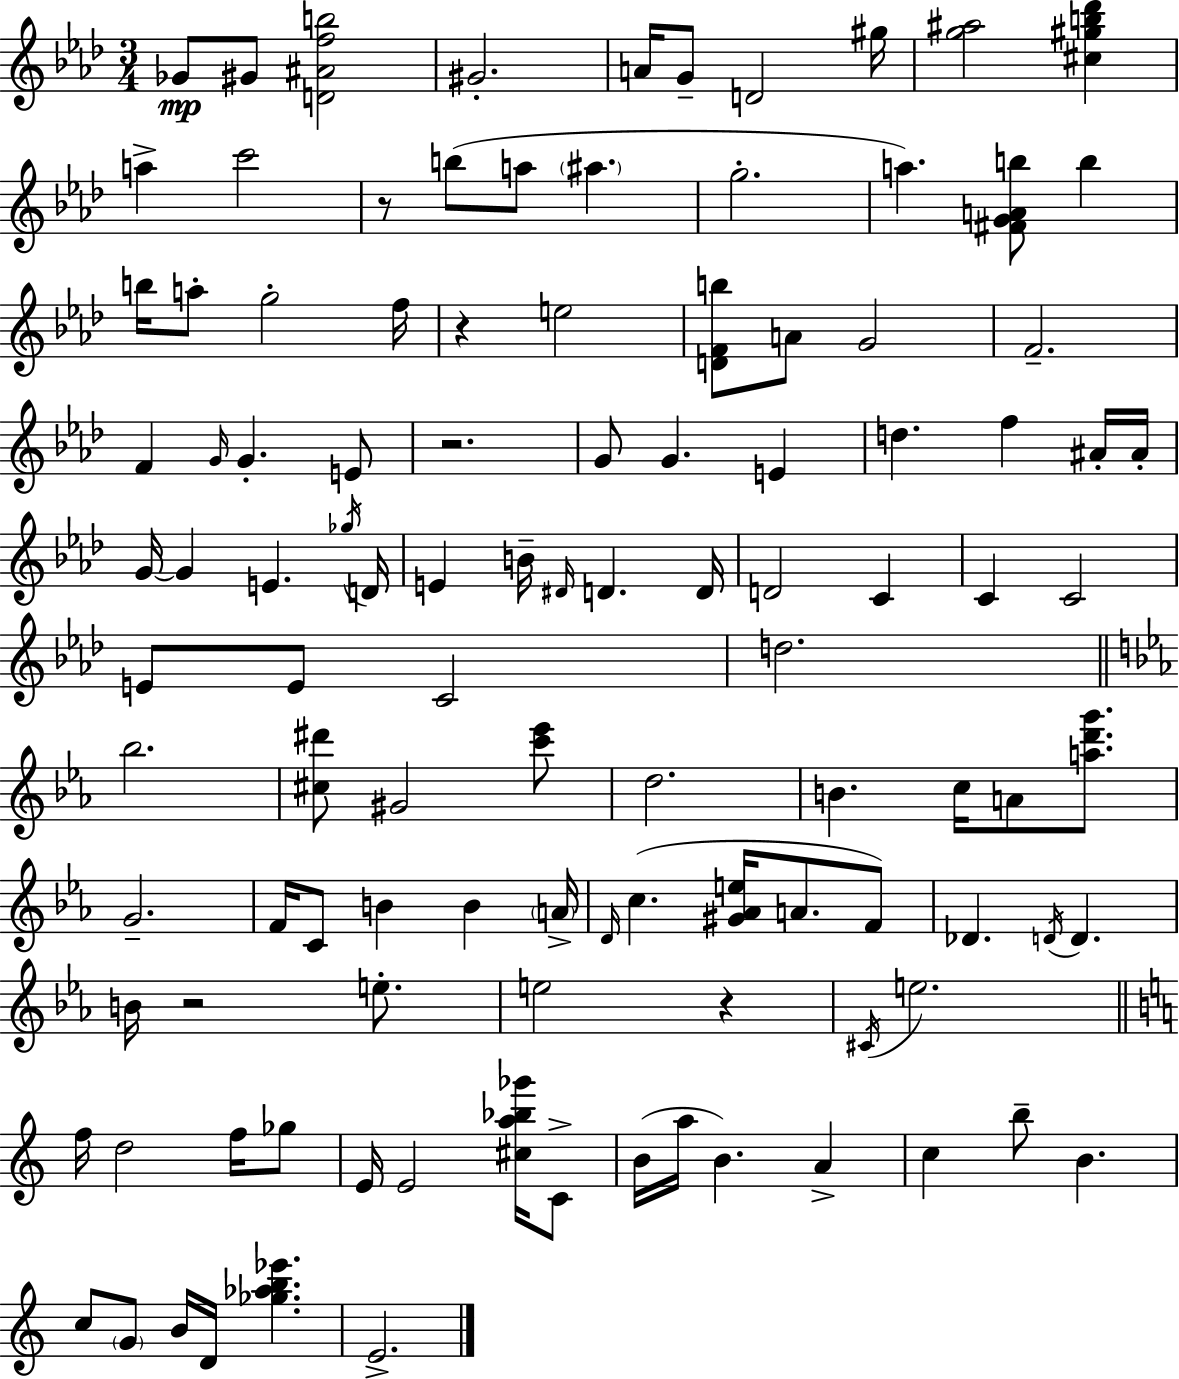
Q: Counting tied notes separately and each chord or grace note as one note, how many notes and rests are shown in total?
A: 111